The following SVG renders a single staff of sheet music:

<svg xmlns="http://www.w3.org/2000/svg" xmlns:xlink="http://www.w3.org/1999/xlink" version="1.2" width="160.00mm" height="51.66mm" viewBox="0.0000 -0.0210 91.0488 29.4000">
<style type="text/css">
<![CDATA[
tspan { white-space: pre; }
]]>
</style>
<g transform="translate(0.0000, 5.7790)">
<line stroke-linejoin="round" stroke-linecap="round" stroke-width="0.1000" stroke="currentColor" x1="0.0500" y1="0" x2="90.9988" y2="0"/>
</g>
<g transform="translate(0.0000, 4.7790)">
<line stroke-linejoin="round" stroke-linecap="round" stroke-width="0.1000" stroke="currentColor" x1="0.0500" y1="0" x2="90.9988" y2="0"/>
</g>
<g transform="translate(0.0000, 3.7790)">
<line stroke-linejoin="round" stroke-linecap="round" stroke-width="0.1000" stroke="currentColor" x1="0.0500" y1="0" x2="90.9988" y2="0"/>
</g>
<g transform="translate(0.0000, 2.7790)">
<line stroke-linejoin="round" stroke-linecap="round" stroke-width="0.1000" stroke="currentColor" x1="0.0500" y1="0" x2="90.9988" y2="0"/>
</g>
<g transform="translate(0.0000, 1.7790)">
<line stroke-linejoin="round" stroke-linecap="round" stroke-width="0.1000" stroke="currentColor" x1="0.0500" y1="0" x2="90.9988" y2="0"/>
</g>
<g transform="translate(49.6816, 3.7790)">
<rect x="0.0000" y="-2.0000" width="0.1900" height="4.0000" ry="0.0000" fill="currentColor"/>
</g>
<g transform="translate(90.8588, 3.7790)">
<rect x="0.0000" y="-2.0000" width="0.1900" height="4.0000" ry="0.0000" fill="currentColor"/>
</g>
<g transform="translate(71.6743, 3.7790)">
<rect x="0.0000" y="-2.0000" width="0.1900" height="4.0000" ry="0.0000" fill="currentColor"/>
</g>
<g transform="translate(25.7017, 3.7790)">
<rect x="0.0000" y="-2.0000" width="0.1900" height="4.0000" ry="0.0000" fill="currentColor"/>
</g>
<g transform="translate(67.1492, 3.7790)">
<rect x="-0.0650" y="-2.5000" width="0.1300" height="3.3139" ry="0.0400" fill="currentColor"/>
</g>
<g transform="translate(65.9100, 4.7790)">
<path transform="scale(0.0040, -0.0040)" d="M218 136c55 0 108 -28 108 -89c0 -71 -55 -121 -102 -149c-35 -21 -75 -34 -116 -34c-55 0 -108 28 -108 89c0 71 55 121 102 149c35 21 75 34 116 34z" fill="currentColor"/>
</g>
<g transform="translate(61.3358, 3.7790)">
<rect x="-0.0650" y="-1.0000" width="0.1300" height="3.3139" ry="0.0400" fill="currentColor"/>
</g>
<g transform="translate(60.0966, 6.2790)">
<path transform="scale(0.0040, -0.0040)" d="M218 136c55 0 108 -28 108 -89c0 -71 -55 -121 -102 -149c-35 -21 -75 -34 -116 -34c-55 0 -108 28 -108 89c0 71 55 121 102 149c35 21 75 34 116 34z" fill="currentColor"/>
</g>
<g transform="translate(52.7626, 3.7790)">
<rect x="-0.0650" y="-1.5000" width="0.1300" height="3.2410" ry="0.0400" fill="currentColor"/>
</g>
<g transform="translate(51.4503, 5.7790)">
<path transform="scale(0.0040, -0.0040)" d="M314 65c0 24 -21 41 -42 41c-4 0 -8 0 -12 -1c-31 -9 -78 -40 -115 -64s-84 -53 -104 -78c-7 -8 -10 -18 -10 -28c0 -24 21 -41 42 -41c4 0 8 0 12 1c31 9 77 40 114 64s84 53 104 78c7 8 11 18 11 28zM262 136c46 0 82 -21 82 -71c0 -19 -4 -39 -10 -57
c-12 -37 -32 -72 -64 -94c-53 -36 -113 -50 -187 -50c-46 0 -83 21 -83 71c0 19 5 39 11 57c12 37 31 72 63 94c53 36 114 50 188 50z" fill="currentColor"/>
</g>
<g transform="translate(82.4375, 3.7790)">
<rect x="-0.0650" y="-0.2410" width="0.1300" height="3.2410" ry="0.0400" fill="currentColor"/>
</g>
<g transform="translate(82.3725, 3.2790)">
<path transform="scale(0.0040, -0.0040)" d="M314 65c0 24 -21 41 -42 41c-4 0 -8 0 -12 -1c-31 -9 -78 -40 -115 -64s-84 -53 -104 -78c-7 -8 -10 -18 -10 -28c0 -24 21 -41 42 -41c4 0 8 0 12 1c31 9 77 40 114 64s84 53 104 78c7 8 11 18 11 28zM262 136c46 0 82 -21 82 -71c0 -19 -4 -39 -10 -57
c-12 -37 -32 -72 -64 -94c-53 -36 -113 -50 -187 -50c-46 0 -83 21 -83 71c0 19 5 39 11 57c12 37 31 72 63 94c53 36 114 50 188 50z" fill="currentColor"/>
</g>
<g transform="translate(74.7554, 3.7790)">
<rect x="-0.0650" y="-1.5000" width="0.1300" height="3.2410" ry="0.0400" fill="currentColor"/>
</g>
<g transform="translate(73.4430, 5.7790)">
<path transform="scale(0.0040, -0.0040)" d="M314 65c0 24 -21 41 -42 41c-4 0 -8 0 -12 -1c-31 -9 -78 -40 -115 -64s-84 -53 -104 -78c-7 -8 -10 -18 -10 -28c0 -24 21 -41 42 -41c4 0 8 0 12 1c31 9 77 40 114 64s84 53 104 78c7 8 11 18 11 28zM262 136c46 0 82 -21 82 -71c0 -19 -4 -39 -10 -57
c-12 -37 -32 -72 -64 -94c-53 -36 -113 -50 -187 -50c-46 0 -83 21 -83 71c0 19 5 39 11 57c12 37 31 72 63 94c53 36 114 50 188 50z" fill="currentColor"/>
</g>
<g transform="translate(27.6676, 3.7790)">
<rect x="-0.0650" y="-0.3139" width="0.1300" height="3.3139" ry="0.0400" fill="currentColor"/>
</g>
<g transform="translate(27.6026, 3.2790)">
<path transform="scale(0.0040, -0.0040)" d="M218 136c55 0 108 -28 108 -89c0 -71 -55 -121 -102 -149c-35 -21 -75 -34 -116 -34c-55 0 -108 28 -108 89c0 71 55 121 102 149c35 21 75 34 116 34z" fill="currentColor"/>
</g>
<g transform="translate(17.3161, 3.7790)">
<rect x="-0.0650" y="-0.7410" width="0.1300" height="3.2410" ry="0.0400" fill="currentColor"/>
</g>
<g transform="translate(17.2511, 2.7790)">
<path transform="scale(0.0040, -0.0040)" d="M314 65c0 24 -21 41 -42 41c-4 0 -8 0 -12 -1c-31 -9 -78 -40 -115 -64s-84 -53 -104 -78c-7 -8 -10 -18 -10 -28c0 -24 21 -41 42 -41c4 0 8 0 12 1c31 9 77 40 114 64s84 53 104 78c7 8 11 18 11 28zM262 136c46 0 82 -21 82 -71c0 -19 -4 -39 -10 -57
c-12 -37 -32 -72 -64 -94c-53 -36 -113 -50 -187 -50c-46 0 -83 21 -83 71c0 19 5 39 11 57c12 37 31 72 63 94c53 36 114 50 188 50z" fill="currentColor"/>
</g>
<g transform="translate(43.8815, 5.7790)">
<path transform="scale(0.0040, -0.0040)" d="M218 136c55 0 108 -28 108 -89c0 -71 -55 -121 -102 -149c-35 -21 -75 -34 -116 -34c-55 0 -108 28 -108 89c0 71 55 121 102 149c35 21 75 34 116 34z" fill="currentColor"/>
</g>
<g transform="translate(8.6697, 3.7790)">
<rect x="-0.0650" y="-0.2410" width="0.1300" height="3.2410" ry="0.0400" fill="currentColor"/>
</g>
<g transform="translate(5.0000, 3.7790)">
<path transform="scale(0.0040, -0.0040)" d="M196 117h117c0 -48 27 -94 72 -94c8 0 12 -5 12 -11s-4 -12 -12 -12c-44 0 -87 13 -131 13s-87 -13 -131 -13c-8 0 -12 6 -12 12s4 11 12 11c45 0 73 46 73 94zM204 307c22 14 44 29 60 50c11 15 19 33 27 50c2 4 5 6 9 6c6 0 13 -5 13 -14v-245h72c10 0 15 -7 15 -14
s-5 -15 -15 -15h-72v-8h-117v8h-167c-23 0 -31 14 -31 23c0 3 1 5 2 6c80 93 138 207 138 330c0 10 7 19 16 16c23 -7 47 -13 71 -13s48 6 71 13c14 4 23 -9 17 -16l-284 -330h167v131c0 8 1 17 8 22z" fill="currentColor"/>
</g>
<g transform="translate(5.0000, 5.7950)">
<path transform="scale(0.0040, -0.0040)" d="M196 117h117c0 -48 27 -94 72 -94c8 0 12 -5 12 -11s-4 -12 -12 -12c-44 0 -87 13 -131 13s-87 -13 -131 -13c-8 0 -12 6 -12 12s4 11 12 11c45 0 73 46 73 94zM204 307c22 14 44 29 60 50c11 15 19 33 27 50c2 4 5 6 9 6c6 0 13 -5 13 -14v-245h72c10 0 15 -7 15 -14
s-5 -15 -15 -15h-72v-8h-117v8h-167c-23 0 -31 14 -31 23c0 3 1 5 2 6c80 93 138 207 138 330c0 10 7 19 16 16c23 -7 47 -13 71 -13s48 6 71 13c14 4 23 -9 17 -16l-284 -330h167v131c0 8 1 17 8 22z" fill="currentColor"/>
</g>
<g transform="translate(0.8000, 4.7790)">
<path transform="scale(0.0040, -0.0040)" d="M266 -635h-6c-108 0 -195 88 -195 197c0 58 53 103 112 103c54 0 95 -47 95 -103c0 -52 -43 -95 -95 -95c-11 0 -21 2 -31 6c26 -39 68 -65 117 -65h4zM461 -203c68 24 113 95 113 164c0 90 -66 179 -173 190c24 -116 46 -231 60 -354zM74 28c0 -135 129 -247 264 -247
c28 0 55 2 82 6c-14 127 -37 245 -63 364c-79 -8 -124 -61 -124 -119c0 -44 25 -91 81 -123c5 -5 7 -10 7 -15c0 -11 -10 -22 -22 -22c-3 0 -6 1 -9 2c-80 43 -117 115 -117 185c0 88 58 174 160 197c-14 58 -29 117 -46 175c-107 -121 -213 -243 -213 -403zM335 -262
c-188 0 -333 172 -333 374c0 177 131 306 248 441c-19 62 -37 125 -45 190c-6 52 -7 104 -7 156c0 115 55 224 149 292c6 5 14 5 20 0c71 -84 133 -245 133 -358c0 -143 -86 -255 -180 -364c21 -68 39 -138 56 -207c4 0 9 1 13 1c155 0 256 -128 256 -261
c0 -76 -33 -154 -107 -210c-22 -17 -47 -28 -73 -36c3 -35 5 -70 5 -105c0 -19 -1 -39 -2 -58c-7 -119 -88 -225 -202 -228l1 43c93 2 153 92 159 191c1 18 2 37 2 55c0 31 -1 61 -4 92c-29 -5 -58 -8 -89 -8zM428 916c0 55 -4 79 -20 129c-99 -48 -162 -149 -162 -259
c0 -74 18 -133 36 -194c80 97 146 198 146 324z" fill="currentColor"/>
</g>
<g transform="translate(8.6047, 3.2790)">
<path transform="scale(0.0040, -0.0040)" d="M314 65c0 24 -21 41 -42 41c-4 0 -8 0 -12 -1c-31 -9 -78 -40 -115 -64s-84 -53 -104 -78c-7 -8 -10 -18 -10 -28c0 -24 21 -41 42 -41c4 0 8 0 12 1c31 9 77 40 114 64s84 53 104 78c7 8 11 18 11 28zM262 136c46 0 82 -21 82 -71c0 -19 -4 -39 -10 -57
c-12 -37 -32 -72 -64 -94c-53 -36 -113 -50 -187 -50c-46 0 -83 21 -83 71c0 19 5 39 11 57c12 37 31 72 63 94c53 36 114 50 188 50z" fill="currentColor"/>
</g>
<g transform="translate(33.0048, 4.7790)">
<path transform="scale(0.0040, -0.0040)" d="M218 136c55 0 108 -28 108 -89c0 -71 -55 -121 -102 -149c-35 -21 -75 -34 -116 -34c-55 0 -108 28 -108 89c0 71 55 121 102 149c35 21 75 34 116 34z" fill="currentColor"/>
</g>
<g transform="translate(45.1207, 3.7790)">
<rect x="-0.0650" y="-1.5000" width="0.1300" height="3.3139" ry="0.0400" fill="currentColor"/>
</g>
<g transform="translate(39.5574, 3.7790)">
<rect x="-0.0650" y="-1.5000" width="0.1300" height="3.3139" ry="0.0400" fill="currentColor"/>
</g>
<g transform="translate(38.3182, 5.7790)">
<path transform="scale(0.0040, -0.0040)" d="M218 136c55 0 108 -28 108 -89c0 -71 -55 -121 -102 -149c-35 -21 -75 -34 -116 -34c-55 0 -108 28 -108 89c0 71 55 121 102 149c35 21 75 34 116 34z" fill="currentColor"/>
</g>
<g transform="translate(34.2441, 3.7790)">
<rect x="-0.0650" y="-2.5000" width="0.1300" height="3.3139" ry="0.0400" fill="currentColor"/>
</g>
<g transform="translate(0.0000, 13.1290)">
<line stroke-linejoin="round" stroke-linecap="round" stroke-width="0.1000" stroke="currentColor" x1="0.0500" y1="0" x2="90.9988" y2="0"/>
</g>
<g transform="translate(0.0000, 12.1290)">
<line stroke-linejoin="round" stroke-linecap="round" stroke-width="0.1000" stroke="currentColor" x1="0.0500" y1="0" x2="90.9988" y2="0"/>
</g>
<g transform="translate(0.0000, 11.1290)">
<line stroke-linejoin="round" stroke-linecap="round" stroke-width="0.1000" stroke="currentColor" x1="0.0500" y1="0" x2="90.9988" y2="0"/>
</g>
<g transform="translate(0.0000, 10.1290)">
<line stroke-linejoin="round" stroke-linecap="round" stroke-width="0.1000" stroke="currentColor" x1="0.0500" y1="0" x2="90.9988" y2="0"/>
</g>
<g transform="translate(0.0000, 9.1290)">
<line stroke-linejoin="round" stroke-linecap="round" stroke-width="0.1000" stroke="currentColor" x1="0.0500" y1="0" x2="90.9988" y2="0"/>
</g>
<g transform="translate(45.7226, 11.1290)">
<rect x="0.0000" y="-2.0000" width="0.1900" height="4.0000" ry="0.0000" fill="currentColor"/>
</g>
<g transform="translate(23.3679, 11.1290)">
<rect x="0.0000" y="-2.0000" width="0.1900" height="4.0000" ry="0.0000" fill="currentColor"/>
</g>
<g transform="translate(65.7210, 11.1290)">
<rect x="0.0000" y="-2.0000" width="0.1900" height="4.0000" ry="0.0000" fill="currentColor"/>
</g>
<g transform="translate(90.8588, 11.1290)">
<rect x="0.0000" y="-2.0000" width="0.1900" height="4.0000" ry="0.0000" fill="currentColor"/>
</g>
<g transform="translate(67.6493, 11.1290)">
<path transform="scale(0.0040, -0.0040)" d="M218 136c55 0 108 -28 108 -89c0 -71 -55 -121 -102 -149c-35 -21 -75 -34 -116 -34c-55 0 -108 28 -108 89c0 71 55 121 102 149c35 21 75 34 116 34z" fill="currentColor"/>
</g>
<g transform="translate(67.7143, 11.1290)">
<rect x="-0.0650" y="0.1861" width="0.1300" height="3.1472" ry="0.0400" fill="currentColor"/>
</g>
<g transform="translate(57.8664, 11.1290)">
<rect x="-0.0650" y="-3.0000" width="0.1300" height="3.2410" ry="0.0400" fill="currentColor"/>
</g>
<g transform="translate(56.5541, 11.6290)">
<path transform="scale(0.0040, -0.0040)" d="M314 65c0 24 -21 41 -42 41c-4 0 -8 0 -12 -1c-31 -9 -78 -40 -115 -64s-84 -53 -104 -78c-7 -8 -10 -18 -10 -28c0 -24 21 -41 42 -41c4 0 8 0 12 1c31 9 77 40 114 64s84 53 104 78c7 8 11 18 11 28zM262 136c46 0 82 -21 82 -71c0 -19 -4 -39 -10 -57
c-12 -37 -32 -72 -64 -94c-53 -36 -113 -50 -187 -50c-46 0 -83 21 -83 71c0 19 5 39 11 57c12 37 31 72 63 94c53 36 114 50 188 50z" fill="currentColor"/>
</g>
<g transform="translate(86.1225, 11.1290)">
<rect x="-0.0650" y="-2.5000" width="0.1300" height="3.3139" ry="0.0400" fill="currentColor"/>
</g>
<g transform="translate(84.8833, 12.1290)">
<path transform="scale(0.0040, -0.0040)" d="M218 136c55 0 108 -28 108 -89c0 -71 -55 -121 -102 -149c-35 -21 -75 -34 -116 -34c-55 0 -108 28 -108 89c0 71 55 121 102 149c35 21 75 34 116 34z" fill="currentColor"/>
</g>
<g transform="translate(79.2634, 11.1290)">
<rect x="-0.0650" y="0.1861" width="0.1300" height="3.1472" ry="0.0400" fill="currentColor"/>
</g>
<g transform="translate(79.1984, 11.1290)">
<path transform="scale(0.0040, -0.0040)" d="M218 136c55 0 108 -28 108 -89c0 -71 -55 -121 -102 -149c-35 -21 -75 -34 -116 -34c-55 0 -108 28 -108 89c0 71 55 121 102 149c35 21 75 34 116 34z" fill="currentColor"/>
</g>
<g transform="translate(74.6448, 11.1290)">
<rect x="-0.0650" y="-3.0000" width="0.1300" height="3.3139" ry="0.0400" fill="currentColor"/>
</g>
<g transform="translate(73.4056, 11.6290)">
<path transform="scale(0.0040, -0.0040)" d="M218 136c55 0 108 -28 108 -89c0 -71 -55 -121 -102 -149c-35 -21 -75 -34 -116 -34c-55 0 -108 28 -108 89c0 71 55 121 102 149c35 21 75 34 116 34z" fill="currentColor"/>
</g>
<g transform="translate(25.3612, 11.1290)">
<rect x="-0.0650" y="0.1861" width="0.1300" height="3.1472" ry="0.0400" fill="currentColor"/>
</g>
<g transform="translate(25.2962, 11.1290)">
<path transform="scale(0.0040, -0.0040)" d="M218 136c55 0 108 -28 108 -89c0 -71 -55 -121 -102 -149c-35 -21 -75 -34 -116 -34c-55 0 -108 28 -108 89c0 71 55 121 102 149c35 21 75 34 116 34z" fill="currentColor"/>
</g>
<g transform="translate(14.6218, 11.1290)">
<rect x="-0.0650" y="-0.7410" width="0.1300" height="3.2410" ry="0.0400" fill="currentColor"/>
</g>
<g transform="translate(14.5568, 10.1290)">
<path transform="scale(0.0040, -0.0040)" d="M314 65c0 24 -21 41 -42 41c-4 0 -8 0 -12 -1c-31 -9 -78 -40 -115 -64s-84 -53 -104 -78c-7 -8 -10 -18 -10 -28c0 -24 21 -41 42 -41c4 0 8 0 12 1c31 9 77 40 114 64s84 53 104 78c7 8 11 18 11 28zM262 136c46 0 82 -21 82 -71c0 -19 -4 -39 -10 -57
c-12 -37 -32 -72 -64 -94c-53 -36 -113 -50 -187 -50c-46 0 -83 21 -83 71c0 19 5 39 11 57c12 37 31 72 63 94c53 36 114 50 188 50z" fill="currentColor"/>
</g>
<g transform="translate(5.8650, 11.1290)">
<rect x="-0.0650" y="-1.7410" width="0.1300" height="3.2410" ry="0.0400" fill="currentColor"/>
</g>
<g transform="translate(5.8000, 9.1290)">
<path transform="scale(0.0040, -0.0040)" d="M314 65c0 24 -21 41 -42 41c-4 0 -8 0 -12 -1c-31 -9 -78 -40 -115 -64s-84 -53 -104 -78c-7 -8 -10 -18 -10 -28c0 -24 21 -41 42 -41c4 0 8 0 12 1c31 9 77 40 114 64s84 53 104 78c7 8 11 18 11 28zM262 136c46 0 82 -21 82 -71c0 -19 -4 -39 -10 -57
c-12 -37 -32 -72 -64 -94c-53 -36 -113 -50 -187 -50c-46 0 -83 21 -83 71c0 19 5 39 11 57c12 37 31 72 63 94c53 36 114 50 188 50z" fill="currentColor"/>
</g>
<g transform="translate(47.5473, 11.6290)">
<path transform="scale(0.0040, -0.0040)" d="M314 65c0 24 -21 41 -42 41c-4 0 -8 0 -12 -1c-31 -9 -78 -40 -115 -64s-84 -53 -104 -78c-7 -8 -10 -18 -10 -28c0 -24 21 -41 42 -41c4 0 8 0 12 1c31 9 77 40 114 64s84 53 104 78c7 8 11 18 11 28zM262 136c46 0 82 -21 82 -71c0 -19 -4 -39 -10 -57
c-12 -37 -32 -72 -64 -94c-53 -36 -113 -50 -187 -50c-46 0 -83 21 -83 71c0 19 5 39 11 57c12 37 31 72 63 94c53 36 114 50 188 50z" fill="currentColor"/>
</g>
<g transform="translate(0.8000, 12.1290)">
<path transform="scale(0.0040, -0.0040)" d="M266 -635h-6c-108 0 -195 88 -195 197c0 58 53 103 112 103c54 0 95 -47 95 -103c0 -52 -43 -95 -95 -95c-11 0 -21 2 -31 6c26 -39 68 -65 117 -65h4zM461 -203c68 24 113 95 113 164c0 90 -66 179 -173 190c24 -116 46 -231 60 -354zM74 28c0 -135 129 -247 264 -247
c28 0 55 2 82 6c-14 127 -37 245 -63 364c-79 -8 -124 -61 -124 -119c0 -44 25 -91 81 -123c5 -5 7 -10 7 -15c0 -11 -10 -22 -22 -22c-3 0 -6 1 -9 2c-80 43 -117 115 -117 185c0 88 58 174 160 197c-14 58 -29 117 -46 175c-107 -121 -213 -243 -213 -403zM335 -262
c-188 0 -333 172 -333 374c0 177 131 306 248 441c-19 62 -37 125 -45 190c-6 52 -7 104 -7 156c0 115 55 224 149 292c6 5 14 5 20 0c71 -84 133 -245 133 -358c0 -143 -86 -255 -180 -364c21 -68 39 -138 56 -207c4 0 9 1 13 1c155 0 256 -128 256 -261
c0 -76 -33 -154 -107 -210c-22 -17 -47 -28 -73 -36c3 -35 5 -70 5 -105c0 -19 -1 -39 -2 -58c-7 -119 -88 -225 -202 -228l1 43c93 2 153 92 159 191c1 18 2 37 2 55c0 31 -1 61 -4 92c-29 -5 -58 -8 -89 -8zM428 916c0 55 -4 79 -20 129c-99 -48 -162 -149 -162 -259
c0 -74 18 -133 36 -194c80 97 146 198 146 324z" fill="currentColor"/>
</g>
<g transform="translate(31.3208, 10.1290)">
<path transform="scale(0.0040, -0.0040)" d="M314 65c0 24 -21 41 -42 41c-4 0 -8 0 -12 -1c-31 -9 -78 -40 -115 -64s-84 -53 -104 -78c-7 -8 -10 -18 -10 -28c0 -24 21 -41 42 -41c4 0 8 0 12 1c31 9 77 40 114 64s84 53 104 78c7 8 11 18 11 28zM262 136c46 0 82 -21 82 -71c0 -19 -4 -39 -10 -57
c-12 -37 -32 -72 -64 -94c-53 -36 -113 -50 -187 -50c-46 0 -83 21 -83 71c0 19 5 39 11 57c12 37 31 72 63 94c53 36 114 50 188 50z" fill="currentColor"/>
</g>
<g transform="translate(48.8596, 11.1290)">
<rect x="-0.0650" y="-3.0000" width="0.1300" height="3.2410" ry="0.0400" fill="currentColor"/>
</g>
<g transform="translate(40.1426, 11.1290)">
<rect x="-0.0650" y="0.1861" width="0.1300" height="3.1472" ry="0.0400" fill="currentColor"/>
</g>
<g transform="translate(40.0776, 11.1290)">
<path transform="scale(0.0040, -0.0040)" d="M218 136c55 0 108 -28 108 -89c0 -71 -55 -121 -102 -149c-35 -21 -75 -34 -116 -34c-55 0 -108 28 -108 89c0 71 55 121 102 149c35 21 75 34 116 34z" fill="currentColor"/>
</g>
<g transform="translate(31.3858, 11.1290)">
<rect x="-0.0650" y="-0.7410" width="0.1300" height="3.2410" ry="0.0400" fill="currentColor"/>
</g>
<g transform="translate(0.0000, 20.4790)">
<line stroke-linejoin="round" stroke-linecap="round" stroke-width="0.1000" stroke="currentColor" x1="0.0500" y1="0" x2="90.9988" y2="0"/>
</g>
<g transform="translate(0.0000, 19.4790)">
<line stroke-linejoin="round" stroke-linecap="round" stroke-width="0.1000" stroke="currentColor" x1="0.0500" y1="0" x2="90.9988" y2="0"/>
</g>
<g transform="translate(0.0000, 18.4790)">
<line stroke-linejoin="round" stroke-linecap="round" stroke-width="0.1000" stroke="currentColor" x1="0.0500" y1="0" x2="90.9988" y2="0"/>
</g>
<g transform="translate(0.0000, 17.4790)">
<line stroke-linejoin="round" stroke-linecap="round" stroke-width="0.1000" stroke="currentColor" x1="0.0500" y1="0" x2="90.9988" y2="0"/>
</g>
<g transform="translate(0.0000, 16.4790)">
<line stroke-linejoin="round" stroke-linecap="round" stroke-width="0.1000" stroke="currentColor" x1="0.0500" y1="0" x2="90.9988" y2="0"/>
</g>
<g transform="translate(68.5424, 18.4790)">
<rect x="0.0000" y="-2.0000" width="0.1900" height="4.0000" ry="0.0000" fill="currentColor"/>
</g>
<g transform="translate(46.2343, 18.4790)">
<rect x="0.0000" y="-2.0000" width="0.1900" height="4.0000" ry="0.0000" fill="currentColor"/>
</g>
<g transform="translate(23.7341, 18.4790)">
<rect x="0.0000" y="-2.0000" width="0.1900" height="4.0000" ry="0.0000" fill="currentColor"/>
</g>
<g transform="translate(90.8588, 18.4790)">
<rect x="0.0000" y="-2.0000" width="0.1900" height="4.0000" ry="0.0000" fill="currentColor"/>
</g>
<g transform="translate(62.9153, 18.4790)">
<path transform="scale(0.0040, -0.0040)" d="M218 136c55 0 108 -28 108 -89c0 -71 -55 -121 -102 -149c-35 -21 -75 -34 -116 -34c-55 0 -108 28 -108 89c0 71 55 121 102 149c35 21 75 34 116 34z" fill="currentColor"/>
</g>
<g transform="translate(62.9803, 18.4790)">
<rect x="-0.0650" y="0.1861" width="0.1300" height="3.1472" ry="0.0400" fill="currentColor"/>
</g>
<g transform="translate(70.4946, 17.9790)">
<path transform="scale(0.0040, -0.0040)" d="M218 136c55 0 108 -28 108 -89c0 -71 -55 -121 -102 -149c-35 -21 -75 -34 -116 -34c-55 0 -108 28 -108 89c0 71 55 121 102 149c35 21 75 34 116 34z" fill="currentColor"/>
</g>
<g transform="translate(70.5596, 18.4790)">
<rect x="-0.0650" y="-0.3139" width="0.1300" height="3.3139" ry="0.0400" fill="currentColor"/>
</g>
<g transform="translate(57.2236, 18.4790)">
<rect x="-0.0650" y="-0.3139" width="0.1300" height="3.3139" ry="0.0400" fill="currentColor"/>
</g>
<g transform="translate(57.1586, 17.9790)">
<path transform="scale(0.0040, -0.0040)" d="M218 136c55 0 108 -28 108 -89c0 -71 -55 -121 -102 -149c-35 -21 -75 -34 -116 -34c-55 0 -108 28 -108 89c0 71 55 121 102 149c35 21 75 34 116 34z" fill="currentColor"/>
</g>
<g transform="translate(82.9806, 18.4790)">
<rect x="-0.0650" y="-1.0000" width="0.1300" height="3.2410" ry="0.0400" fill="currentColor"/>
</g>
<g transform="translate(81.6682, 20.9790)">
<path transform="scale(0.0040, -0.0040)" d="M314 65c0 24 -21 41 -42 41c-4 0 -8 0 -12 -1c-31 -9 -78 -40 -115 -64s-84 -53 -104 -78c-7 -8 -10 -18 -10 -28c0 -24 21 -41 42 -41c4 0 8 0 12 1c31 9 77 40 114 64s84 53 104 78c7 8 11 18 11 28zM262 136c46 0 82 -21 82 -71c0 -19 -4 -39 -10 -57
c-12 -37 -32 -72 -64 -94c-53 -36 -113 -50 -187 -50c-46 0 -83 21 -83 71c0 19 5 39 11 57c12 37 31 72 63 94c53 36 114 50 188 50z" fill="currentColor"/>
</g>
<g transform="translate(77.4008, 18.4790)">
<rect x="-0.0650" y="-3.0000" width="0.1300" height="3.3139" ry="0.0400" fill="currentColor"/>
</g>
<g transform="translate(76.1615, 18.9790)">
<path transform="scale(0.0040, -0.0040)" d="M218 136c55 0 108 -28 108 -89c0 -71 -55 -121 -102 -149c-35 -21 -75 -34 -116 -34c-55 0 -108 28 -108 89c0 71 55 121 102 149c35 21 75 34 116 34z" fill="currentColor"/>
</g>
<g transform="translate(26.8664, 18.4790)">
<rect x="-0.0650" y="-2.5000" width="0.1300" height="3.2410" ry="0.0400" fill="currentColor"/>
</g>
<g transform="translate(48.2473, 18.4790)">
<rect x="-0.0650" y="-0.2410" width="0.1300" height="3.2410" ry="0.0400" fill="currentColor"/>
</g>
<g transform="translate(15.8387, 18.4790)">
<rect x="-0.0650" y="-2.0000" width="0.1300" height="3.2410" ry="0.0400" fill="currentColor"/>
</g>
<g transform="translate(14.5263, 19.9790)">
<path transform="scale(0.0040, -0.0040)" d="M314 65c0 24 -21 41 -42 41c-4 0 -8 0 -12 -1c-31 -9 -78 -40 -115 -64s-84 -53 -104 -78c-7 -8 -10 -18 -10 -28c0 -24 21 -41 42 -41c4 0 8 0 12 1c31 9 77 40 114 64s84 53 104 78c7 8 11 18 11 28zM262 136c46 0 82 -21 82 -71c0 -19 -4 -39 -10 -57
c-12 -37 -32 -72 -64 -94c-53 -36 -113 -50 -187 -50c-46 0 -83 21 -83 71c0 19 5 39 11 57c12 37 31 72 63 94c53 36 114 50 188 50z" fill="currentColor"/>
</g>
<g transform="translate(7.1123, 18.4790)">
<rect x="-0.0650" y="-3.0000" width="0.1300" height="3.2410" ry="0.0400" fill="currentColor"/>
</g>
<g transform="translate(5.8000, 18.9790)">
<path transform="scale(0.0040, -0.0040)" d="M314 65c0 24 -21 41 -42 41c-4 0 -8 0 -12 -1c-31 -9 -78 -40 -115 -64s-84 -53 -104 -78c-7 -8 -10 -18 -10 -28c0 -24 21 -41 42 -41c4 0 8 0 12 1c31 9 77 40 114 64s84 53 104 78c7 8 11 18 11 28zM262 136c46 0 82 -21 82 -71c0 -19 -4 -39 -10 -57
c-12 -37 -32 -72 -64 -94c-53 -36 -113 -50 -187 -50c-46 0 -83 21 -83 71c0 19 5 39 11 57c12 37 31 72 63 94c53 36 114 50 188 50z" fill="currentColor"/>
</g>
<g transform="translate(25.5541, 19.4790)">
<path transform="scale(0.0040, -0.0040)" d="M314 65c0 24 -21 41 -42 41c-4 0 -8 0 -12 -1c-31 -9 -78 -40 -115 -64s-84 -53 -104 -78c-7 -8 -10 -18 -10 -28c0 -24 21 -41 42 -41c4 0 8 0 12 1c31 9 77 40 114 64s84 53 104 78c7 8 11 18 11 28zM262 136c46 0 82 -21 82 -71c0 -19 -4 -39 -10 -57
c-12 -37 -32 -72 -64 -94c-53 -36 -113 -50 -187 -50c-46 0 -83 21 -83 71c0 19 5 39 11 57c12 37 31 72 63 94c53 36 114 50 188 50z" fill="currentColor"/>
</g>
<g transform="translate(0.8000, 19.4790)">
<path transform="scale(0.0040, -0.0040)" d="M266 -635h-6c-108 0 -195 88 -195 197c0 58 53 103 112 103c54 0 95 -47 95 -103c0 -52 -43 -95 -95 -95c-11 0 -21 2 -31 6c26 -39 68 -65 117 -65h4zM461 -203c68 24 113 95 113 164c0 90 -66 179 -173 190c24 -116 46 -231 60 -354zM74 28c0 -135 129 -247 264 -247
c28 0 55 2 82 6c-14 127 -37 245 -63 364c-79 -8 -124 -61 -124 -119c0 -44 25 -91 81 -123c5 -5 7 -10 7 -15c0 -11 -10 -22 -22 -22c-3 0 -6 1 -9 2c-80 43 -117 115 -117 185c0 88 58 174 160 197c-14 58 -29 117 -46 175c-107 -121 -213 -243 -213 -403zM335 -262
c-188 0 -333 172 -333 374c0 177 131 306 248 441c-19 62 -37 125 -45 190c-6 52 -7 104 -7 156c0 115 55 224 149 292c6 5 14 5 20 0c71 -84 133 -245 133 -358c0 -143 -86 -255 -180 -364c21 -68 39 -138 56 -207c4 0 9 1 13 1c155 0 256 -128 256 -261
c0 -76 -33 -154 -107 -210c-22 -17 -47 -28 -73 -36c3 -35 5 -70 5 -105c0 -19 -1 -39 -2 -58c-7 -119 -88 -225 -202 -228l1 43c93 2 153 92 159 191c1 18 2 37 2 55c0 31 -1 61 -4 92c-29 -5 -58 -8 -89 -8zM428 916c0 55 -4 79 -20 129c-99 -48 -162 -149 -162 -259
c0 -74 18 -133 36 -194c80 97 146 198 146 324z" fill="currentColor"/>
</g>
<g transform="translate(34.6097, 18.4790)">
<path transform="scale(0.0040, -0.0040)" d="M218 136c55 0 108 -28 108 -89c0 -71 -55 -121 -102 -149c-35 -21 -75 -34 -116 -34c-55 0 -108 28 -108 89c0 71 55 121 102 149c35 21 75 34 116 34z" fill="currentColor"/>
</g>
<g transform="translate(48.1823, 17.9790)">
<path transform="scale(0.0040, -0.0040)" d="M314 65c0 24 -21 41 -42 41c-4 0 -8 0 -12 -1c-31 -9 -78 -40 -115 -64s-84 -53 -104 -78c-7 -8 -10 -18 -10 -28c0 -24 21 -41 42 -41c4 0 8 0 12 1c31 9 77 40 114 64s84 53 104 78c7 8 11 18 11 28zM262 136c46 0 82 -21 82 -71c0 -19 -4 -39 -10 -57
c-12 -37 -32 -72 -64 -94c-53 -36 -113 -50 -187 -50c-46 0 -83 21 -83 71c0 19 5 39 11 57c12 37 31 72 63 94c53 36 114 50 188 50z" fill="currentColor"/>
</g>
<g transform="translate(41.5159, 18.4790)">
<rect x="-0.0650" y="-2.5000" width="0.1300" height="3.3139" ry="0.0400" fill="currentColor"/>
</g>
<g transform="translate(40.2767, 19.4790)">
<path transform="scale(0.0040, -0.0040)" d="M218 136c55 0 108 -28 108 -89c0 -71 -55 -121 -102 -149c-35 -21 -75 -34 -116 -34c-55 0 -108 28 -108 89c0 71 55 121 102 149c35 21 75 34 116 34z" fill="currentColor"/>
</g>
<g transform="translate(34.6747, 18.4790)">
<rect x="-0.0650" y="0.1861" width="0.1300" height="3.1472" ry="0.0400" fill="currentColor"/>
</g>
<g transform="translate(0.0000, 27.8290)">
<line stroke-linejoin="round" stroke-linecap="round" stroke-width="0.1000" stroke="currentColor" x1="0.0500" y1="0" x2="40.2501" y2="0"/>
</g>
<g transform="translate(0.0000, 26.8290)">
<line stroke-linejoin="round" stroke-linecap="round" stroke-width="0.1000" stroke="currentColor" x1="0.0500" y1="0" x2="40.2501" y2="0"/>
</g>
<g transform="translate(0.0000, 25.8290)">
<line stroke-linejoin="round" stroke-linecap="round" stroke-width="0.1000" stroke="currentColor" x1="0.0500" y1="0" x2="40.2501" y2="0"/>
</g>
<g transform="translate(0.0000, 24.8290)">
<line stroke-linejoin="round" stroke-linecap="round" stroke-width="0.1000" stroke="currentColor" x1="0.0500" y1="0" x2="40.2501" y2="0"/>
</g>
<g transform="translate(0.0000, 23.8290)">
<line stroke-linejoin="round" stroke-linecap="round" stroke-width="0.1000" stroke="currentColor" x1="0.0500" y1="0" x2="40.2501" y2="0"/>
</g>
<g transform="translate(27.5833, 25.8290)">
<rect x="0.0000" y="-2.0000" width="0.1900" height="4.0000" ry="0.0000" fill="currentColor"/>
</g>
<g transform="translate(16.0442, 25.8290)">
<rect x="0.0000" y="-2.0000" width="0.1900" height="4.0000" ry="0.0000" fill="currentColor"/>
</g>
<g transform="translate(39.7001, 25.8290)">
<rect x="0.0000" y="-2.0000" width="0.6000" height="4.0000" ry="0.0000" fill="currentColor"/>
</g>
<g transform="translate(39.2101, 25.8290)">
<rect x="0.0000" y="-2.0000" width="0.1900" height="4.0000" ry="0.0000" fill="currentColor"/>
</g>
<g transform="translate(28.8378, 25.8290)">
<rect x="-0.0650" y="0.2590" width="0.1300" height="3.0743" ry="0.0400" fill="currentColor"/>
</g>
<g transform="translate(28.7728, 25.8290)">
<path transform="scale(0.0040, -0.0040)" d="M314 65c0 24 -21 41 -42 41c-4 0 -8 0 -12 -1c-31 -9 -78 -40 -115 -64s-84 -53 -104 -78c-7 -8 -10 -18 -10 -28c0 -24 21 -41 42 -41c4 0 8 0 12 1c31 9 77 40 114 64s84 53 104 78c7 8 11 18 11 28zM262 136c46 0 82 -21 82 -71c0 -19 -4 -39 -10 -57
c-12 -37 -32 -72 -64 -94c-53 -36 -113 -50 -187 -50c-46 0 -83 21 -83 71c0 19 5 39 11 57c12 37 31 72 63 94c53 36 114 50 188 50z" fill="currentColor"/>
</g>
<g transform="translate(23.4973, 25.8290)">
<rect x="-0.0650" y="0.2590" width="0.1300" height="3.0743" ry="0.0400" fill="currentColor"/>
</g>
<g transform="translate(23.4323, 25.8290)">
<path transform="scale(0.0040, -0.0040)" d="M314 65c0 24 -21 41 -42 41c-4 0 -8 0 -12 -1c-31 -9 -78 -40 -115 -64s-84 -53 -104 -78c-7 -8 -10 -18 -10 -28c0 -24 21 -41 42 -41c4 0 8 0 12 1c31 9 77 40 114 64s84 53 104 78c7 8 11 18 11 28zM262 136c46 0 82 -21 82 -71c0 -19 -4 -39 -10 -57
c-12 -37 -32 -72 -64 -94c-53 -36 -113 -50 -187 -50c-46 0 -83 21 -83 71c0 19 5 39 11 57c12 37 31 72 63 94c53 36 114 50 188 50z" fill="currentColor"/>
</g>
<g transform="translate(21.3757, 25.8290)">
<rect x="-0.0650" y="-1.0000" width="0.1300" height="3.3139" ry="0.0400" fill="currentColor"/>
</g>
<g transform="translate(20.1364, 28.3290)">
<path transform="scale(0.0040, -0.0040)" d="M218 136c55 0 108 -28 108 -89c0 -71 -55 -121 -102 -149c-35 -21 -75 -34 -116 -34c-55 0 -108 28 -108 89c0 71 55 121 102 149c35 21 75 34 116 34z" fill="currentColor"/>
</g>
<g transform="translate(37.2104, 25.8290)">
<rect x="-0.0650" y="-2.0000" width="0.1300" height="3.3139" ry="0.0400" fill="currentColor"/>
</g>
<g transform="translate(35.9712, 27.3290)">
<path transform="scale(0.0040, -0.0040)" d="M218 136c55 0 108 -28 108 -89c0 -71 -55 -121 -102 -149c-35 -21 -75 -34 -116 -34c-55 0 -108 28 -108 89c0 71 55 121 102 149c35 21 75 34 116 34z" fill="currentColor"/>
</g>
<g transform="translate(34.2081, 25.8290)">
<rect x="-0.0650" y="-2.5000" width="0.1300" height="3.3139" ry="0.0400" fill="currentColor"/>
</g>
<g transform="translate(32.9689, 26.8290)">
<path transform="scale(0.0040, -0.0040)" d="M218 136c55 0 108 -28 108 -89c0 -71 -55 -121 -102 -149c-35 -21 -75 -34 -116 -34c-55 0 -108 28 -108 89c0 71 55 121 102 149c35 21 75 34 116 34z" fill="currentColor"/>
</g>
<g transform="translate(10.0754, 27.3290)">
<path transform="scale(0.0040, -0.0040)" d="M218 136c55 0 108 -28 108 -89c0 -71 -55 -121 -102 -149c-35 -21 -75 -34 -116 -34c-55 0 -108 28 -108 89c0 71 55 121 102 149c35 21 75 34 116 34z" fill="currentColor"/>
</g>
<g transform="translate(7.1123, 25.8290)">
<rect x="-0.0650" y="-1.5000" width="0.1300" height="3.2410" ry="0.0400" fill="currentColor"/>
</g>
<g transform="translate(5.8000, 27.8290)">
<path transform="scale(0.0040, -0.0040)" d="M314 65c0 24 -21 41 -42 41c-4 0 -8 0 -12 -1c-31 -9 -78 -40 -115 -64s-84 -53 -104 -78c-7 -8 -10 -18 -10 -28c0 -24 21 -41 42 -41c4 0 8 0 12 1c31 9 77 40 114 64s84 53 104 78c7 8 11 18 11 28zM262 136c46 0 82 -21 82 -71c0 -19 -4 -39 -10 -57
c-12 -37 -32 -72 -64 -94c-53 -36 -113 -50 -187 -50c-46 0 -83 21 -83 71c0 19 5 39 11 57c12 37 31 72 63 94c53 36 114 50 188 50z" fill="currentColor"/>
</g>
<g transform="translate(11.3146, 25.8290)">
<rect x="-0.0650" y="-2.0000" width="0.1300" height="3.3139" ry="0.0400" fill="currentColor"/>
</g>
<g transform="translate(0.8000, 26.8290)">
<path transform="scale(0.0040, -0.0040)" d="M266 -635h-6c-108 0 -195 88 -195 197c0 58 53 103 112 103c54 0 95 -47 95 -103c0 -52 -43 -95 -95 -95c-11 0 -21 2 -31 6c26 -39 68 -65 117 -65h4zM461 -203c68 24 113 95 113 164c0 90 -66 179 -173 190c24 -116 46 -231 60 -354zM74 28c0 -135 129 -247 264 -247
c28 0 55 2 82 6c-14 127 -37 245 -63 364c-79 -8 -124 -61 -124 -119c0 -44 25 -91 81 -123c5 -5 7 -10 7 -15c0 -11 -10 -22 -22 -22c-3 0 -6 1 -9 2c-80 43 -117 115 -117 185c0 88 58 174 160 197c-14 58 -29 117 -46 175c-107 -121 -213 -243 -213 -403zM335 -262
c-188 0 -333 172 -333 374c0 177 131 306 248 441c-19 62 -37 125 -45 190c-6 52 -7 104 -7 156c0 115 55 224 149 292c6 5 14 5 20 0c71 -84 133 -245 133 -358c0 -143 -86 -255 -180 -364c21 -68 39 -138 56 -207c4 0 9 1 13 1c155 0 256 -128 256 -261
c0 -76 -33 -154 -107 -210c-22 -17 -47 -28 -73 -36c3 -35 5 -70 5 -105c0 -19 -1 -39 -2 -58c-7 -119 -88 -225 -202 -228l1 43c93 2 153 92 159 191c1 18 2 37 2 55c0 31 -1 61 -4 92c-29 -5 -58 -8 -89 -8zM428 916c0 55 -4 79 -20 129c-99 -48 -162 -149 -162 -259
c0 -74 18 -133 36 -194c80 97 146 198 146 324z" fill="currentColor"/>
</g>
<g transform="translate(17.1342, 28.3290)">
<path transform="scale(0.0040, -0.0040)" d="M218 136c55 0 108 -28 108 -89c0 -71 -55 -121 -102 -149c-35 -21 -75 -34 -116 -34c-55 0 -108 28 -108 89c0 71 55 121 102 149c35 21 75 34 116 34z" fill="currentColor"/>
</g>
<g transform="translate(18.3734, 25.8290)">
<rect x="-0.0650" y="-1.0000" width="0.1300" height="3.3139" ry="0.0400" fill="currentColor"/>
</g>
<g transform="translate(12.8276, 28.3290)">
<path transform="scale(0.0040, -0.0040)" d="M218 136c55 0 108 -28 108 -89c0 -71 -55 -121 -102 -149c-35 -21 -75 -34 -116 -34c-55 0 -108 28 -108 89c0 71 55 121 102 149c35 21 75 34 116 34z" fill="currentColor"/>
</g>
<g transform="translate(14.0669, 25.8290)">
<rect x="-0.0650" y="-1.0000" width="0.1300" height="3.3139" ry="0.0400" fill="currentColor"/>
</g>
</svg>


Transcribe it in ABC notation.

X:1
T:
M:4/4
L:1/8
K:C
c4 d4 | c2 G2 E2 E2 | E4 D2 G2 | E4 c4 |
f4 d4 | B2 d4 B2 | A4 A4 | B2 A2 B2 G2 |
A4 F4 | G4 B2 G2 | c4 c2 B2 | c2 A2 D4 |
E4 F2 D2 | D2 D2 B4 | B4 G2 F2 |]